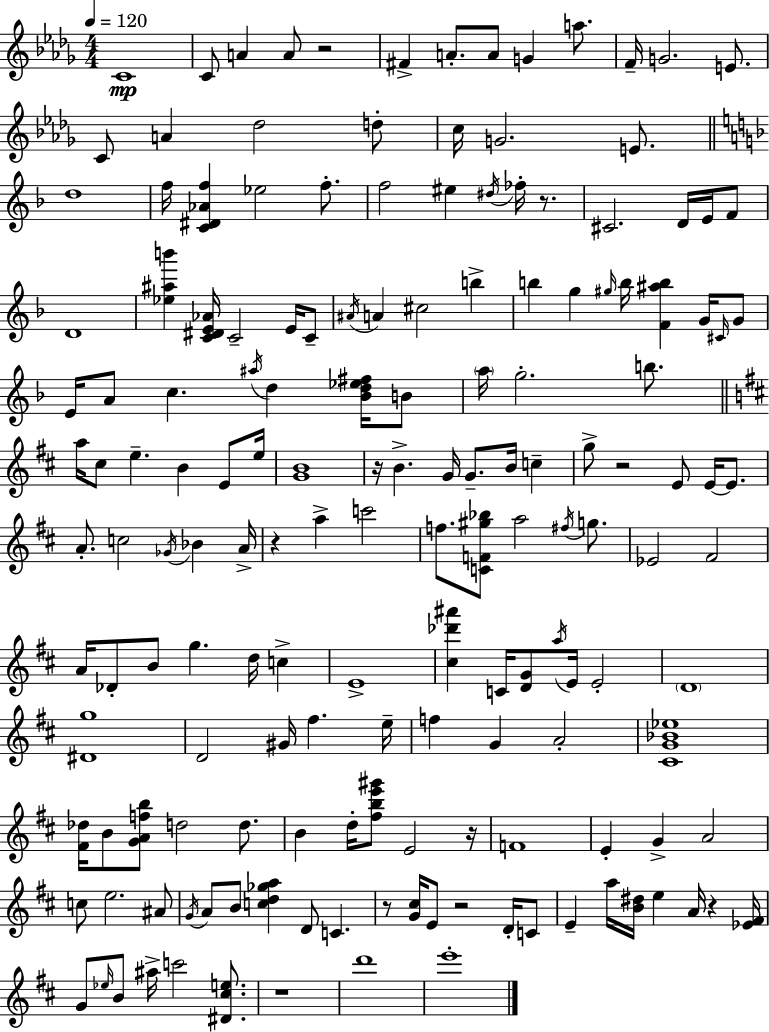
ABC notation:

X:1
T:
M:4/4
L:1/8
Q:1/4=120
K:Bbm
!mp!C8 | C =A2 =A z4 | !accent!^F2 .=A3/2 =A =G2 =a3/2 | !tenuto!F/2 =G6 =E3/2 |
C =A2 d4 .=d | c/2 =G6 =E3/2 ||
K:F
d8 | f/2 [C^D_Af]2 _e4 .f3/2 | f4 ^e2 {/^d/2} ._f/2 z3/2 | ^C6 D/2 E/2 F |
D8 | [_e^a=b']2 [C^D=E_A]/2 !tenuto!C4 =E/2 !tenuto!C | {/^A/2} =A2 ^c4 !accent!=b2 | =b2 g2 {^g/2} =b/2 [F^a=b]2 =G/2 {^C/2} =G |
E/2 A c3 {/^a/2} d2 [Bd_e^f]/2 =B | a/2 .g6 =b3/2 ||
K:Bm
a/2 c !tenuto!e3 B2 E e/2 | [GB]8 | z/2 !accent!B3 G/2 !tenuto!G3/2 B/2 !tenuto!=c2 | !accent!g z4 E E/2- E3/2 |
.A3/2 =c4 {/_G/2} _B2 !accent!A/2 | z2 !accent!a2 =c'4 | =f3/2 [=C=F^g_b] a4 {/^f/2} =g3/2 | _E4 F4 |
A/2 ._D B g3 =d/2 !accent!=c2 | !accent!E8 | [c_d'^a']2 =C/2 [=DG] {/=a/2} E/2 .E4 | D8 |
[^Dg]8 | D4 ^G/2 f3 !tenuto!e/2 | =f2 G2 .A4 | [CG_B_e]8 |
[F_d]/2 B [GA=fb] =d4 =d3/2 | B2 .d/2 [fbe'^g'] E4 z/2 | =F8 | .E2 !accent!G2 A4 |
=c e6 ^A | {/G/2} A B [=cd_ga]2 D =C3 | z [Gc]/2 E z4 .D/2 =C | !tenuto!E2 a/2 [B^d]/2 e2 A/2 z2 [_EF]/2 |
G {_e/2} B !accent!^a/2 =c'4 [^D^c=e]3/2 | z8 | d'8 | .e'8 |]